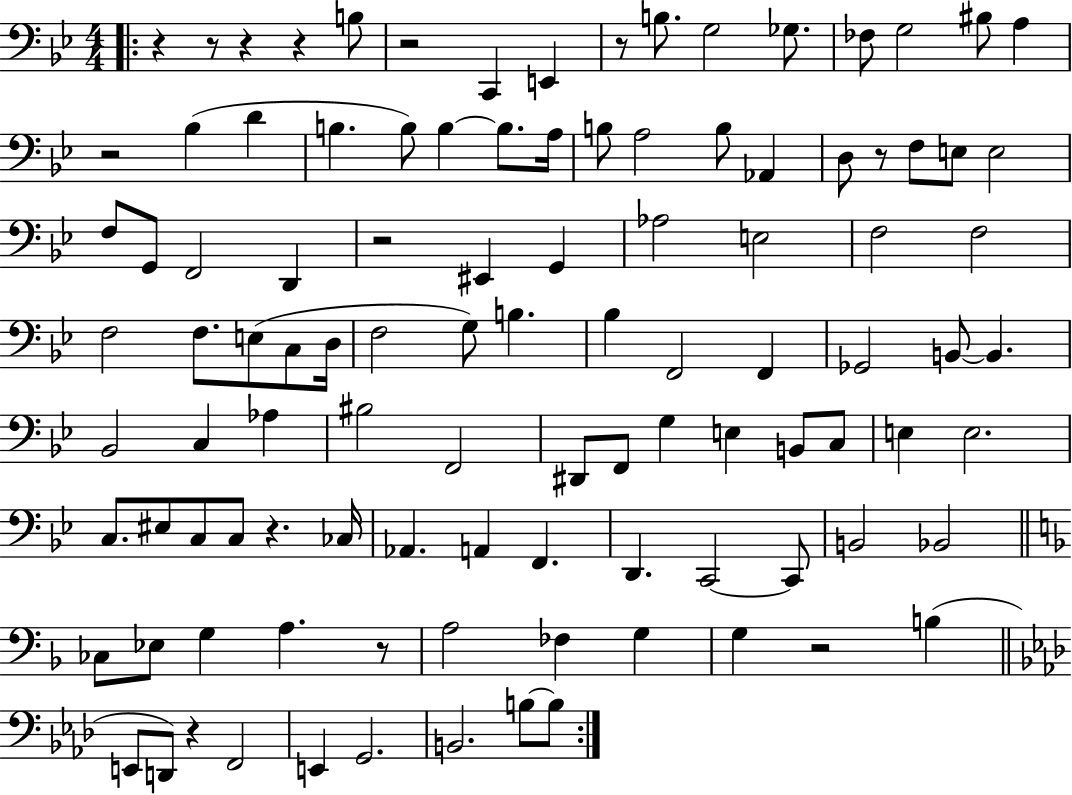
R/q R/e R/q R/q B3/e R/h C2/q E2/q R/e B3/e. G3/h Gb3/e. Fb3/e G3/h B#3/e A3/q R/h Bb3/q D4/q B3/q. B3/e B3/q B3/e. A3/s B3/e A3/h B3/e Ab2/q D3/e R/e F3/e E3/e E3/h F3/e G2/e F2/h D2/q R/h E#2/q G2/q Ab3/h E3/h F3/h F3/h F3/h F3/e. E3/e C3/e D3/s F3/h G3/e B3/q. Bb3/q F2/h F2/q Gb2/h B2/e B2/q. Bb2/h C3/q Ab3/q B#3/h F2/h D#2/e F2/e G3/q E3/q B2/e C3/e E3/q E3/h. C3/e. E#3/e C3/e C3/e R/q. Cb3/s Ab2/q. A2/q F2/q. D2/q. C2/h C2/e B2/h Bb2/h Cb3/e Eb3/e G3/q A3/q. R/e A3/h Fb3/q G3/q G3/q R/h B3/q E2/e D2/e R/q F2/h E2/q G2/h. B2/h. B3/e B3/e